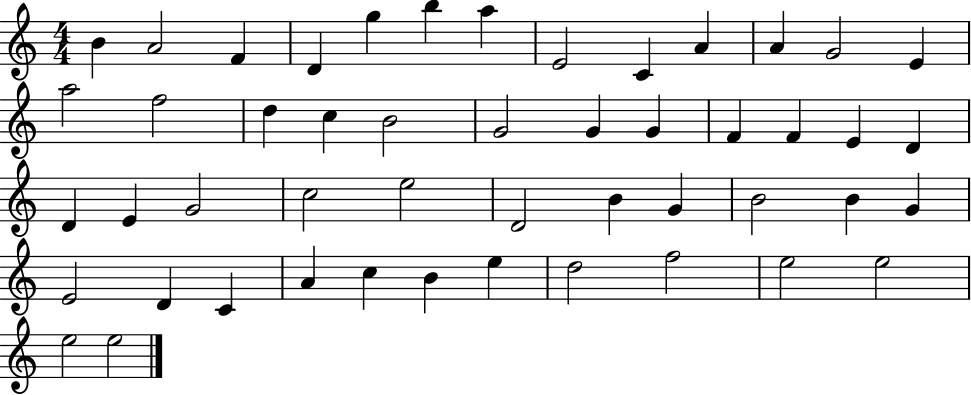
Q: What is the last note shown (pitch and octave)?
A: E5